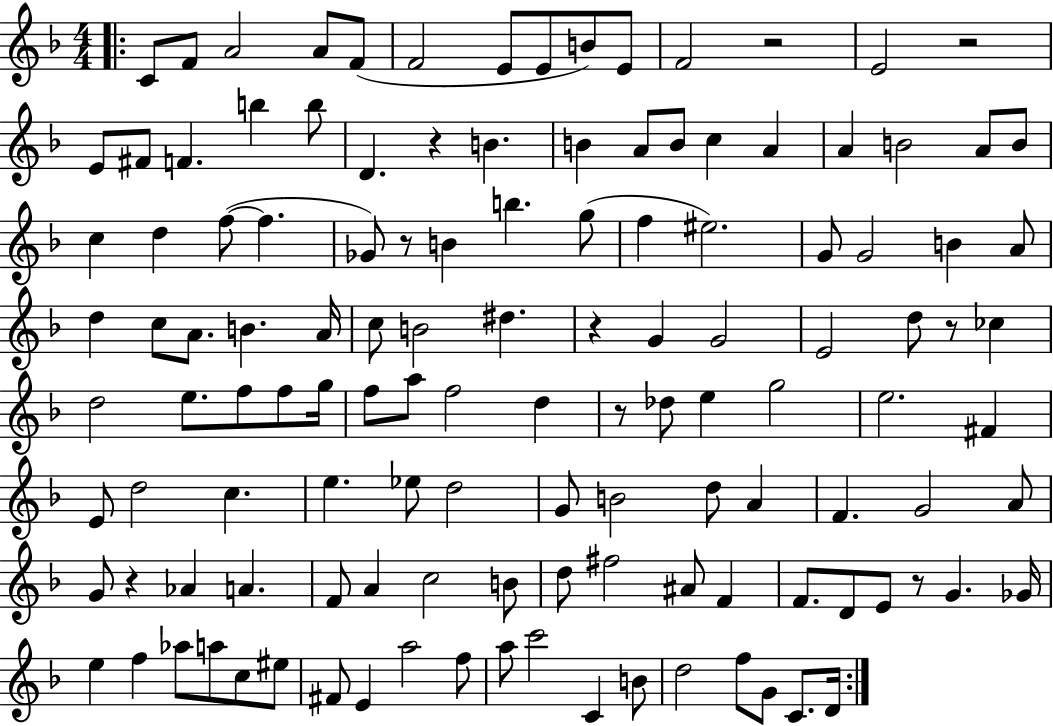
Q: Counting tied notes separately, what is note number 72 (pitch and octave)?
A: C5